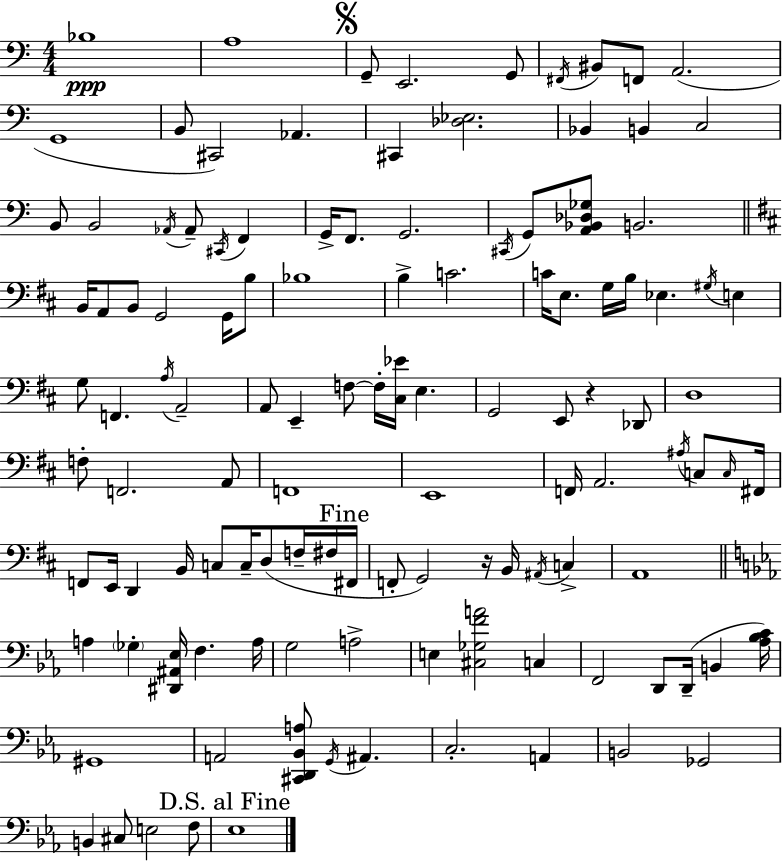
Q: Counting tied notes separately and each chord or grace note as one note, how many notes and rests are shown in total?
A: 119